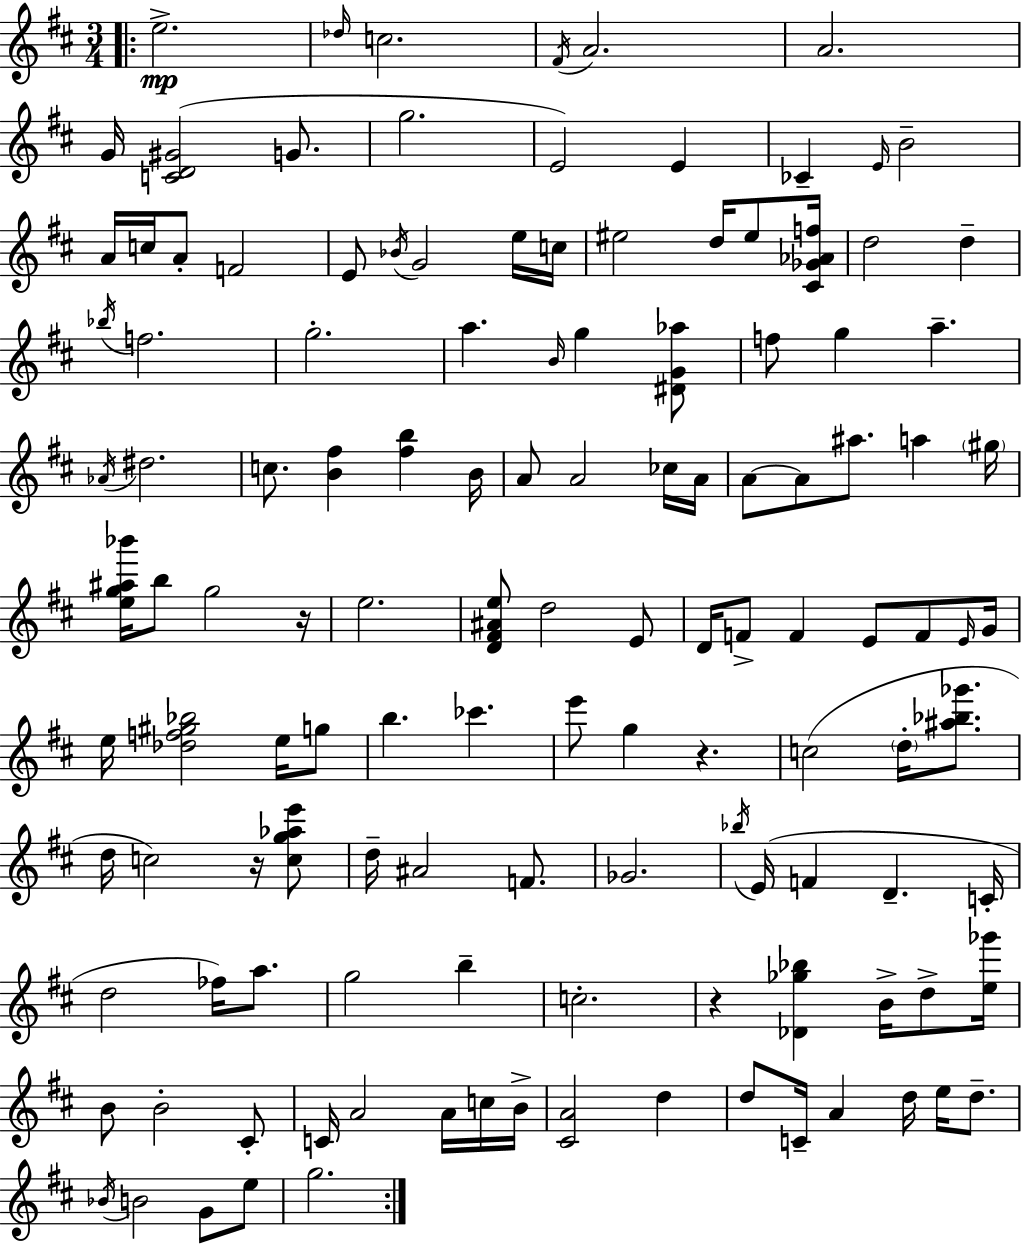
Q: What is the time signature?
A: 3/4